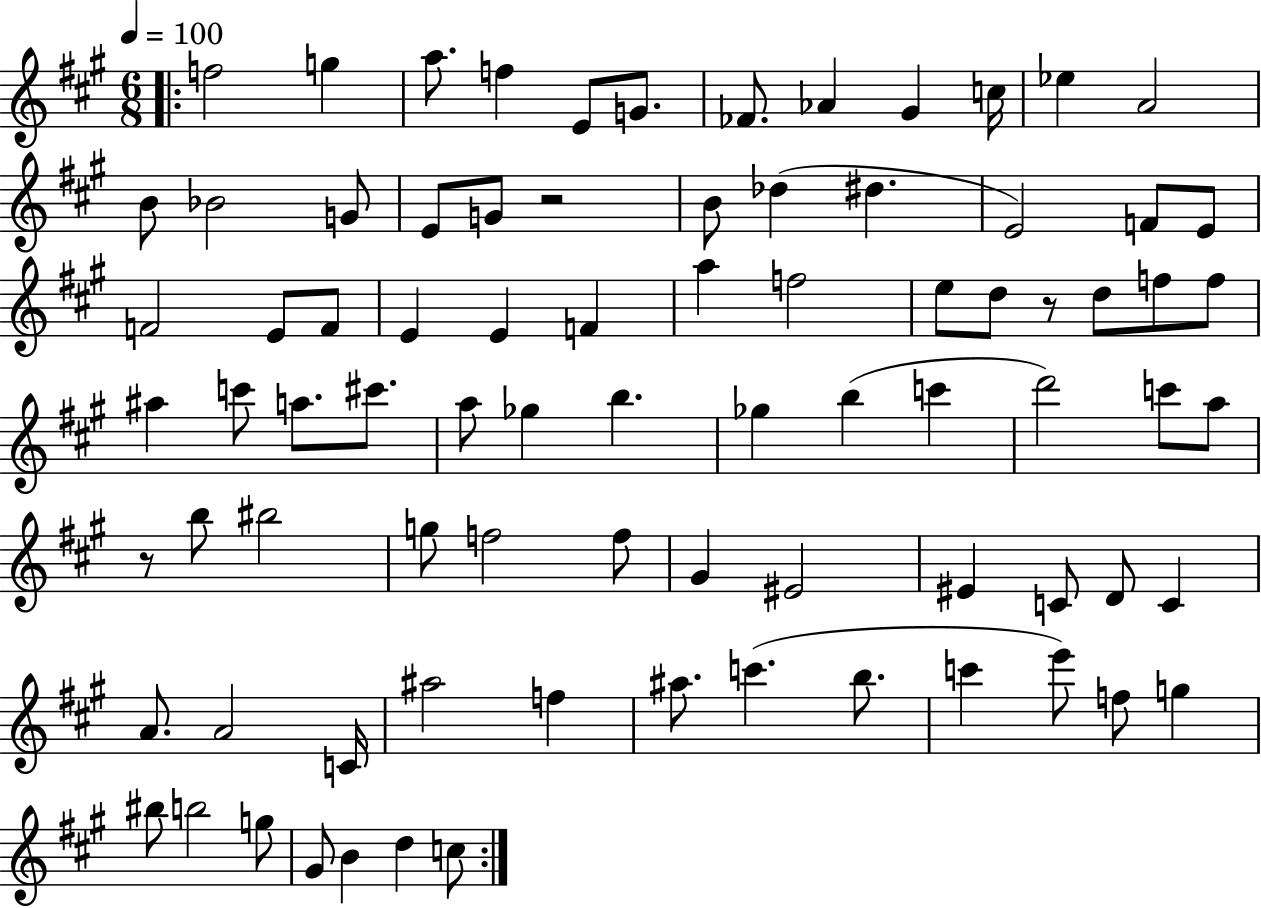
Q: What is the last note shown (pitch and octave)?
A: C5